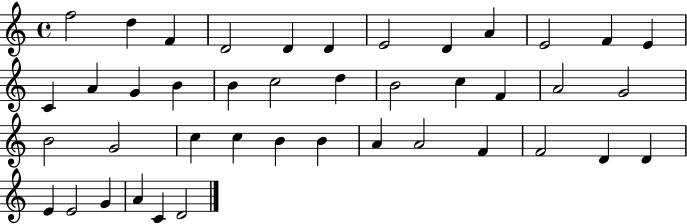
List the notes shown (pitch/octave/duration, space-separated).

F5/h D5/q F4/q D4/h D4/q D4/q E4/h D4/q A4/q E4/h F4/q E4/q C4/q A4/q G4/q B4/q B4/q C5/h D5/q B4/h C5/q F4/q A4/h G4/h B4/h G4/h C5/q C5/q B4/q B4/q A4/q A4/h F4/q F4/h D4/q D4/q E4/q E4/h G4/q A4/q C4/q D4/h